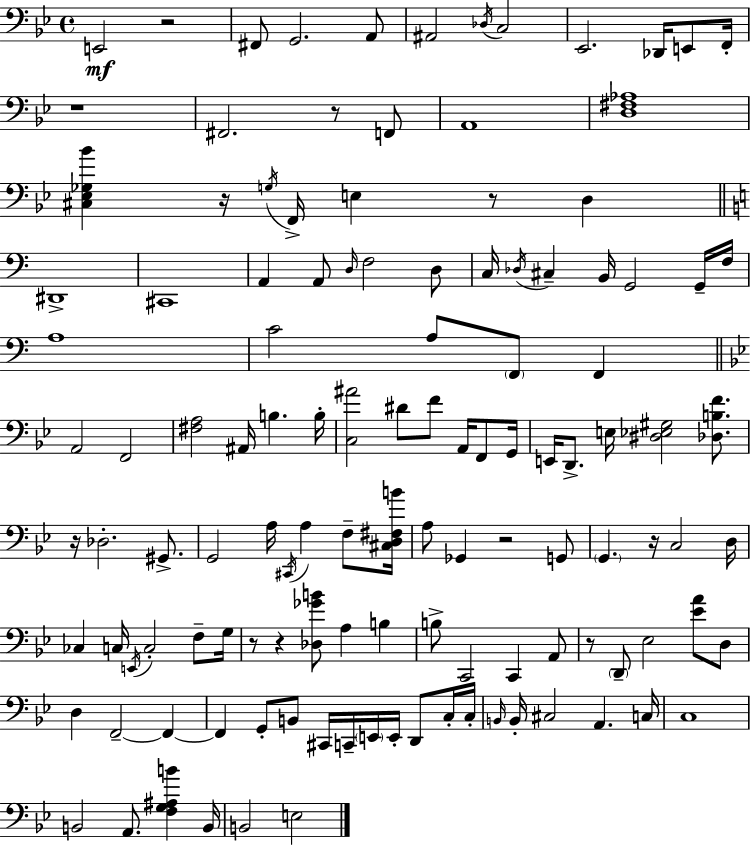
{
  \clef bass
  \time 4/4
  \defaultTimeSignature
  \key bes \major
  e,2\mf r2 | fis,8 g,2. a,8 | ais,2 \acciaccatura { des16 } c2 | ees,2. des,16 e,8 f,16-. | \break r1 | fis,2. r8 f,8 | a,1 | <d fis aes>1 | \break <cis ees ges bes'>4 r16 \acciaccatura { g16 } f,16-> e4 r8 d4 | \bar "||" \break \key c \major dis,1-> | cis,1 | a,4 a,8 \grace { d16 } f2 d8 | c16 \acciaccatura { des16 } cis4-- b,16 g,2 g,16-- f16 | \break a1 | c'2 a8 \parenthesize f,8 f,4 | \bar "||" \break \key bes \major a,2 f,2 | <fis a>2 ais,16 b4. b16-. | <c ais'>2 dis'8 f'8 a,16 f,8 g,16 | e,16 d,8.-> e16 <dis ees gis>2 <des b f'>8. | \break r16 des2.-. gis,8.-> | g,2 a16 \acciaccatura { cis,16 } a4 f8-- <cis d fis b'>16 | a8 ges,4 r2 g,8 | \parenthesize g,4. r16 c2 d16 | \break ces4 c16 \acciaccatura { e,16 } c2-. f8-- g16 | r8 r4 <des ges' b'>8 a4 b4 | b8-> c,2 c,4 a,8 | r8 \parenthesize d,8-- ees2 <ees' a'>8 d8 | \break d4 f,2--~ f,4~ | f,4 g,8-. b,8 cis,16 c,16-- \parenthesize e,16 e,16-. d,8 c16-. c16-. | \grace { b,16 } b,16-. cis2 a,4. c16 | c1 | \break b,2 a,8. <f g ais b'>4 b,16 | b,2 e2 | \bar "|."
}